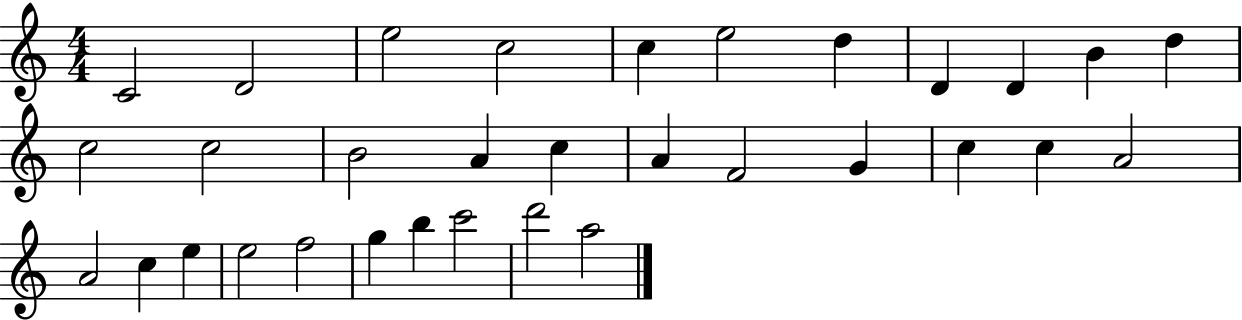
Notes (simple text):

C4/h D4/h E5/h C5/h C5/q E5/h D5/q D4/q D4/q B4/q D5/q C5/h C5/h B4/h A4/q C5/q A4/q F4/h G4/q C5/q C5/q A4/h A4/h C5/q E5/q E5/h F5/h G5/q B5/q C6/h D6/h A5/h